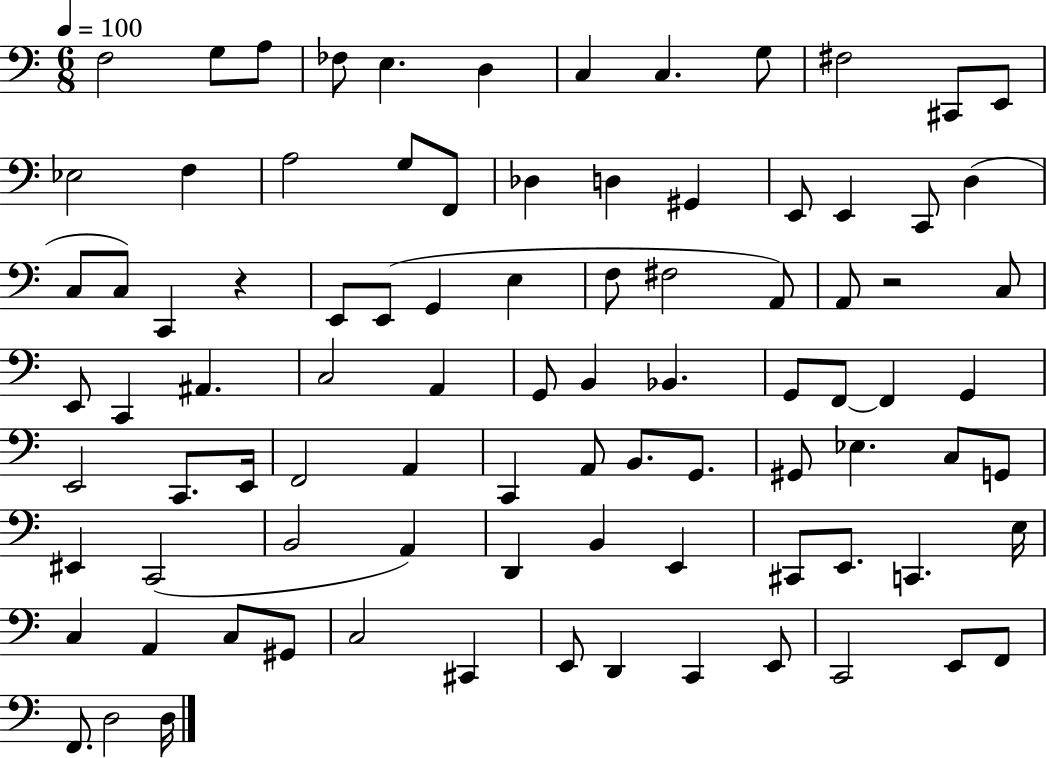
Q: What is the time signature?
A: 6/8